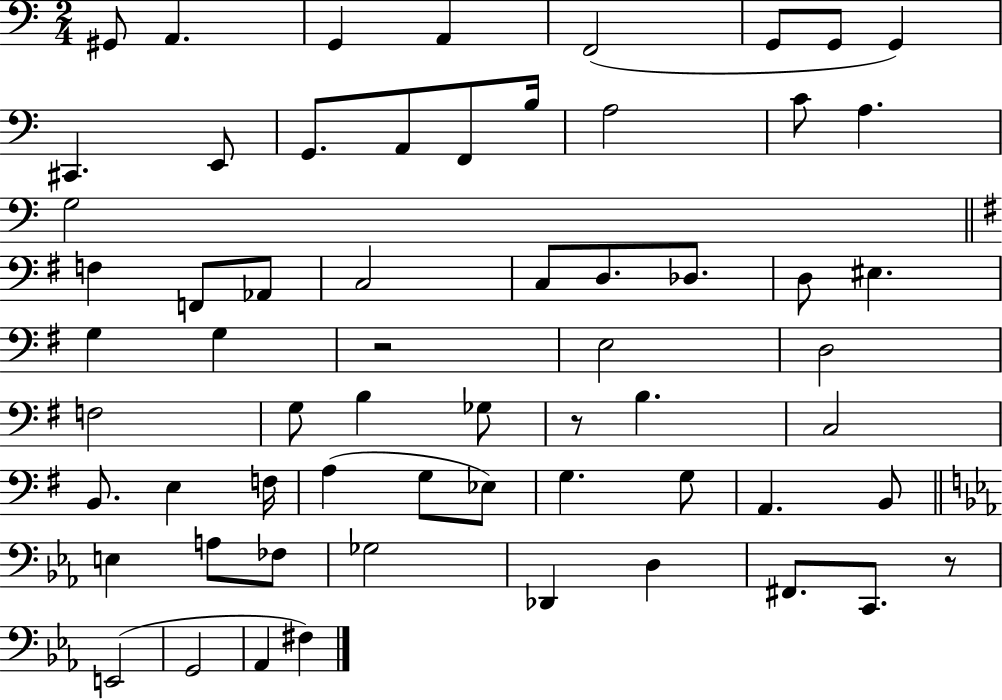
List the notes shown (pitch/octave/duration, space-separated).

G#2/e A2/q. G2/q A2/q F2/h G2/e G2/e G2/q C#2/q. E2/e G2/e. A2/e F2/e B3/s A3/h C4/e A3/q. G3/h F3/q F2/e Ab2/e C3/h C3/e D3/e. Db3/e. D3/e E#3/q. G3/q G3/q R/h E3/h D3/h F3/h G3/e B3/q Gb3/e R/e B3/q. C3/h B2/e. E3/q F3/s A3/q G3/e Eb3/e G3/q. G3/e A2/q. B2/e E3/q A3/e Fb3/e Gb3/h Db2/q D3/q F#2/e. C2/e. R/e E2/h G2/h Ab2/q F#3/q